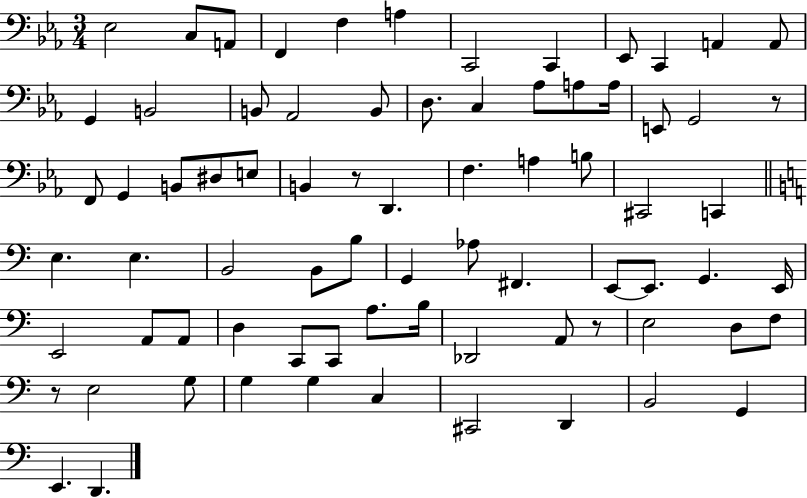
X:1
T:
M:3/4
L:1/8
K:Eb clef=bass
E,4 C, =A,, | F,,2 F,2 =A,2 | C,,4 C,,2 | E,, C,,2 =A,,2 =A,, |
G,,2 =B,,4 | =B,, A,,4 =B,, | D,3/2 C,2 A, =A, =A,/2 | =E,, G,,4 z |
F,, G,,2 =B,, ^D, =E, | =B,,2 z D,,3 | F,3 =A,2 =B, | ^C,,4 =C,,2 ||
K:C clef=bass
E,3 E,3 | B,,4 B,, B, | G,,2 _A, ^F,,3 | E,,- E,,3/2 G,,3 E,,/2 |
E,,4 A,, A,, | D,2 C,, C,, A,3/2 B,/2 | _D,,4 A,, z | E,4 D, F, |
z E,4 G, | G,2 G,2 C,2 | ^C,,4 D,,2 | B,,4 G,,2 |
E,,3 D,,3 |]